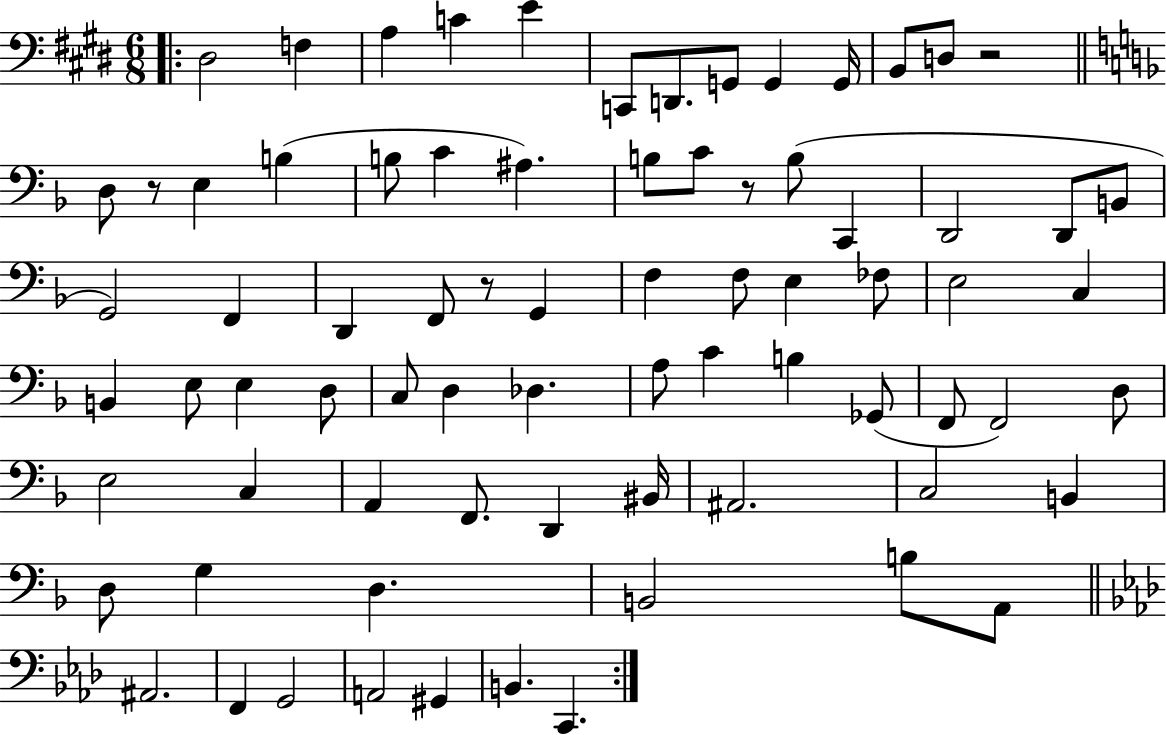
D#3/h F3/q A3/q C4/q E4/q C2/e D2/e. G2/e G2/q G2/s B2/e D3/e R/h D3/e R/e E3/q B3/q B3/e C4/q A#3/q. B3/e C4/e R/e B3/e C2/q D2/h D2/e B2/e G2/h F2/q D2/q F2/e R/e G2/q F3/q F3/e E3/q Fb3/e E3/h C3/q B2/q E3/e E3/q D3/e C3/e D3/q Db3/q. A3/e C4/q B3/q Gb2/e F2/e F2/h D3/e E3/h C3/q A2/q F2/e. D2/q B#2/s A#2/h. C3/h B2/q D3/e G3/q D3/q. B2/h B3/e A2/e A#2/h. F2/q G2/h A2/h G#2/q B2/q. C2/q.